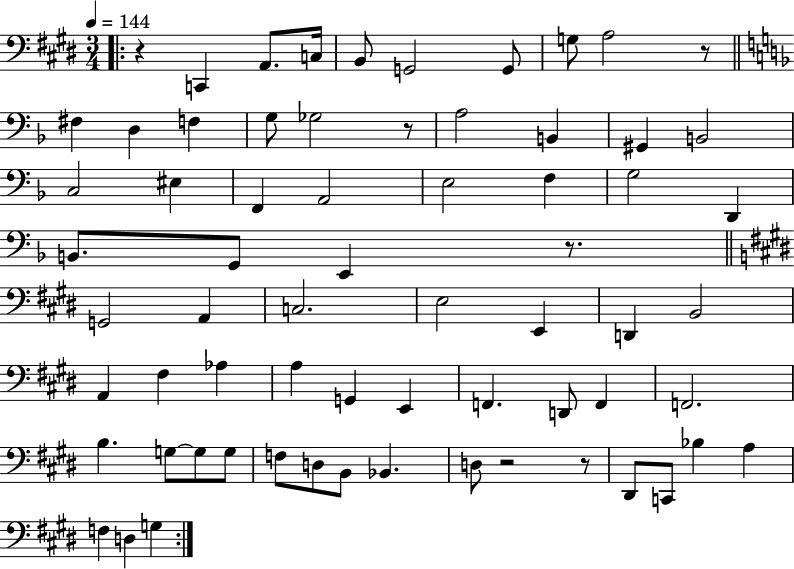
{
  \clef bass
  \numericTimeSignature
  \time 3/4
  \key e \major
  \tempo 4 = 144
  \repeat volta 2 { \bar ".|:" r4 c,4 a,8. c16 | b,8 g,2 g,8 | g8 a2 r8 | \bar "||" \break \key f \major fis4 d4 f4 | g8 ges2 r8 | a2 b,4 | gis,4 b,2 | \break c2 eis4 | f,4 a,2 | e2 f4 | g2 d,4 | \break b,8. g,8 e,4 r8. | \bar "||" \break \key e \major g,2 a,4 | c2. | e2 e,4 | d,4 b,2 | \break a,4 fis4 aes4 | a4 g,4 e,4 | f,4. d,8 f,4 | f,2. | \break b4. g8~ g8 g8 | f8 d8 b,8 bes,4. | d8 r2 r8 | dis,8 c,8 bes4 a4 | \break f4 d4 g4 | }
}